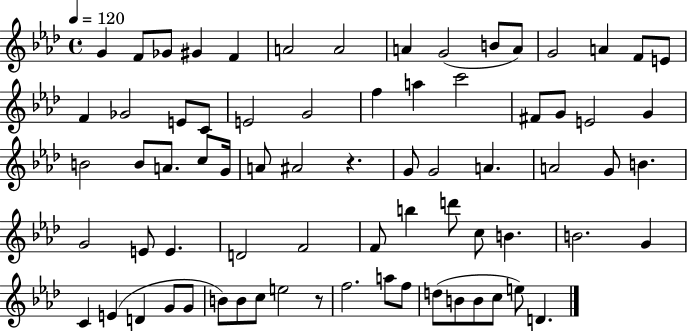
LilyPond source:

{
  \clef treble
  \time 4/4
  \defaultTimeSignature
  \key aes \major
  \tempo 4 = 120
  g'4 f'8 ges'8 gis'4 f'4 | a'2 a'2 | a'4 g'2( b'8 a'8) | g'2 a'4 f'8 e'8 | \break f'4 ges'2 e'8 c'8 | e'2 g'2 | f''4 a''4 c'''2 | fis'8 g'8 e'2 g'4 | \break b'2 b'8 a'8. c''8 g'16 | a'8 ais'2 r4. | g'8 g'2 a'4. | a'2 g'8 b'4. | \break g'2 e'8 e'4. | d'2 f'2 | f'8 b''4 d'''8 c''8 b'4. | b'2. g'4 | \break c'4 e'4( d'4 g'8 g'8 | b'8) b'8 c''8 e''2 r8 | f''2. a''8 f''8 | d''8( b'8 b'8 c''8 e''8) d'4. | \break \bar "|."
}